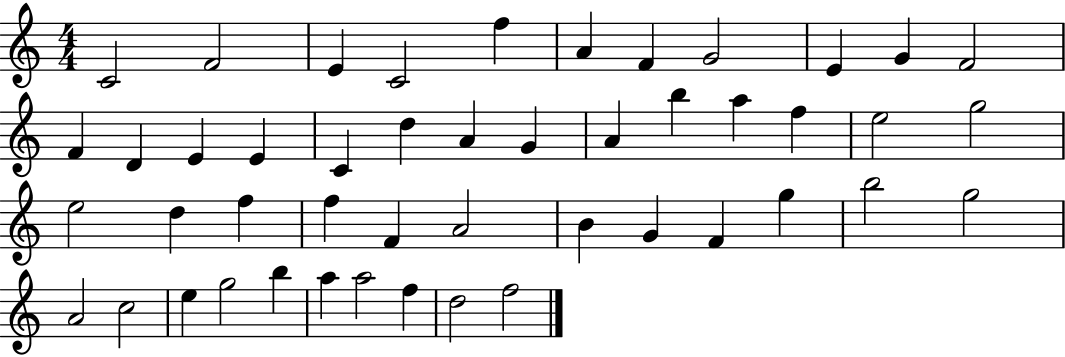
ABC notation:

X:1
T:
M:4/4
L:1/8
K:C
C4 F4 | E2 C4 f2 | A2 F2 G4 | E2 G2 F4 |
F2 D2 E2 E2 | C2 d2 A2 G2 | A2 b2 a2 f2 | e4 g4 |
e4 d2 f2 | f2 F2 A4 | B2 G2 F2 g2 | b4 g4 |
A4 c4 | e2 g4 b2 | a2 a4 f2 | d4 f4 |]